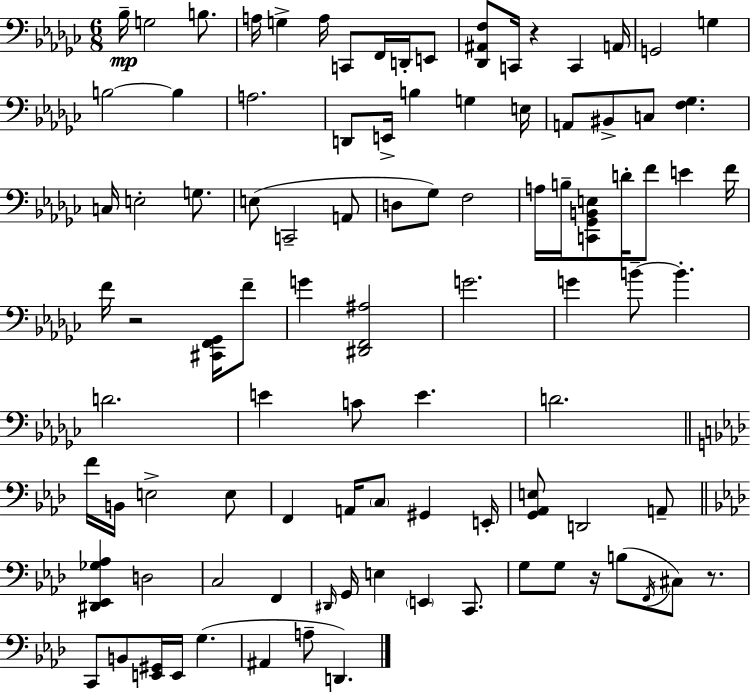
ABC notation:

X:1
T:
M:6/8
L:1/8
K:Ebm clef=bass
!mp!!tenuto!B,/2 =G,4 =B,3/2 | =A,/2 !accent!=G,2 =A,/2 =C,, F,,/2 .=D,,/2 =E,, | [D,,^A,,F,] =C,,/2 z2 =C,,2 =A,,/2 | =G,,4 =G,2 |
=B,4- =B,2 | =A,6 | =D,, !accent!=E,,/2 =B,2 =G,2 =E,/2 | =A,, !accent!^B,, =C, [F,G,]3 |
=C,/2 .=E,4 =G,3/2 | (=E, !tenuto!=C,,4 =A,, | =D, G,) F,4 | =A,/2 !tenuto!=B,/2 [=C,,G,,=B,,=E,] .=D/2 F =E2 F/2 |
F/2 z4 [^C,,F,,G,,]/2 !tenuto!F | =G2 [^D,,F,,^A,]4 | =G6 | =G2 !tenuto!=B- .=B3 |
=D6 | =E2 =C =E3 | =D6 ||
K:Fm clef=bass
F/2 =B,,/2 !accent!=E,4 =E, | F,,2 =A,,/2 C, ^G,,2 .=E,,/2 | [G,,A,,=E,] =D,,4 !tenuto!=A,, ||
K:Ab clef=bass
[^D,,E,,_G,A,]2 =D,4 | C,4 F,,2 | {^D,,/2} G,,/2 =E,2 =E,,2 C,,3/2 | G, G, z/2 (=B, {/F,,/2} ^C,) z3/2 |
C,, =B,, [=E,,^G,,]/2 =E,,/2 (=G,3 | ^A,,2 !tenuto!=A, =D,,3) |]